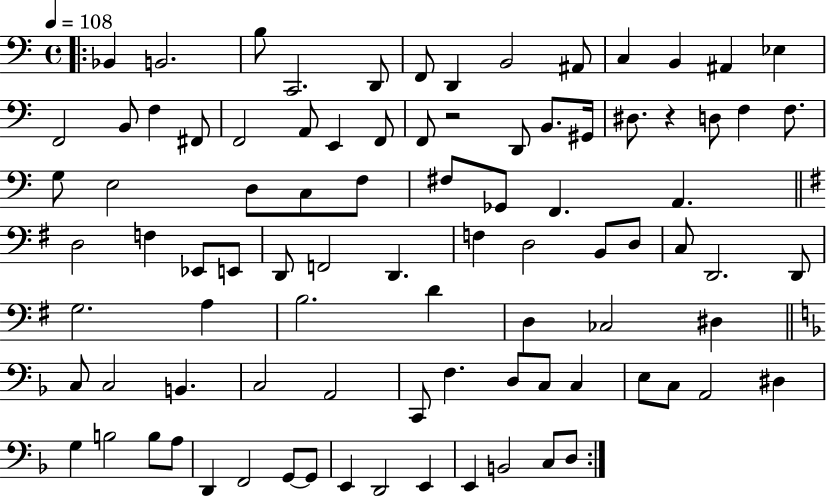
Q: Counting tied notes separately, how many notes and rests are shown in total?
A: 90